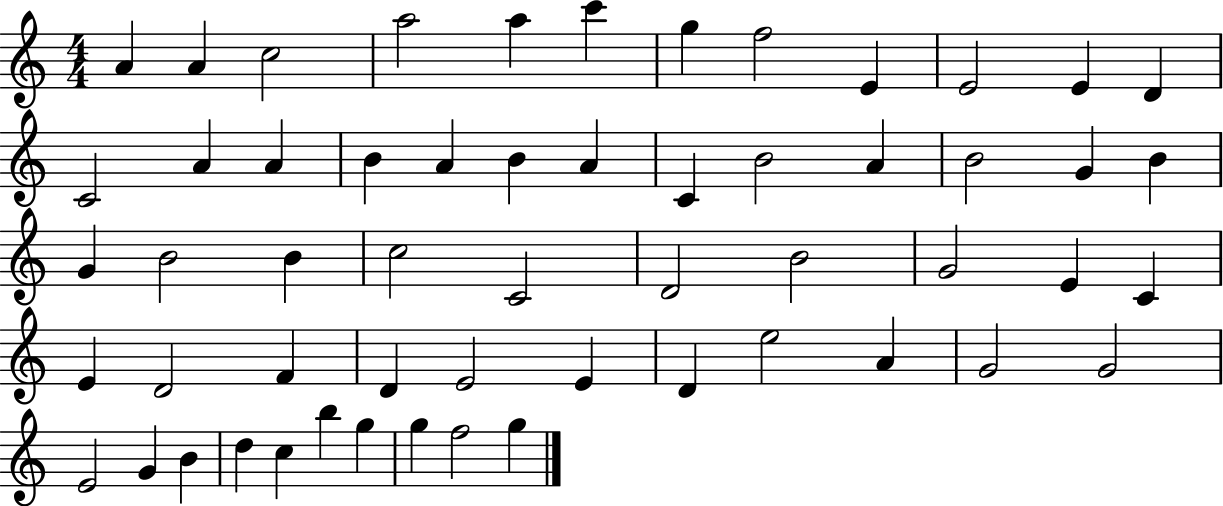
{
  \clef treble
  \numericTimeSignature
  \time 4/4
  \key c \major
  a'4 a'4 c''2 | a''2 a''4 c'''4 | g''4 f''2 e'4 | e'2 e'4 d'4 | \break c'2 a'4 a'4 | b'4 a'4 b'4 a'4 | c'4 b'2 a'4 | b'2 g'4 b'4 | \break g'4 b'2 b'4 | c''2 c'2 | d'2 b'2 | g'2 e'4 c'4 | \break e'4 d'2 f'4 | d'4 e'2 e'4 | d'4 e''2 a'4 | g'2 g'2 | \break e'2 g'4 b'4 | d''4 c''4 b''4 g''4 | g''4 f''2 g''4 | \bar "|."
}